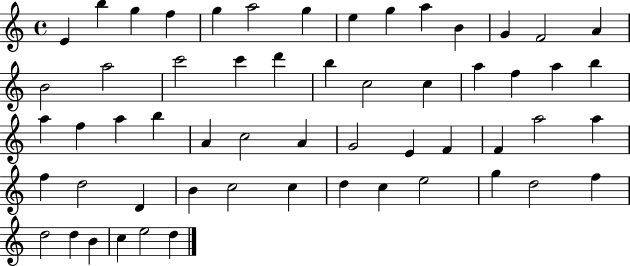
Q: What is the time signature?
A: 4/4